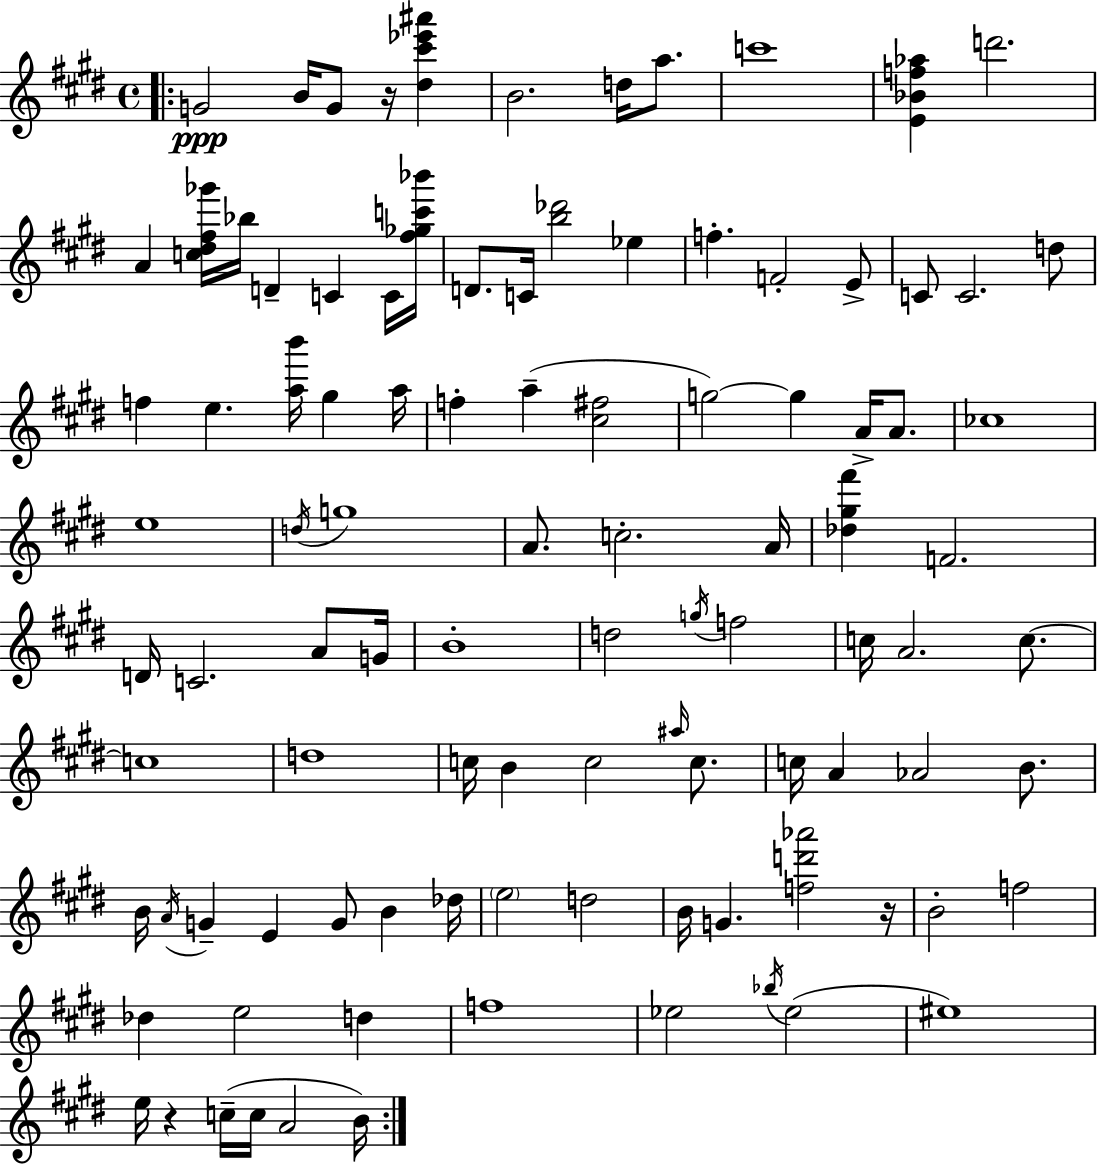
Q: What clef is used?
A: treble